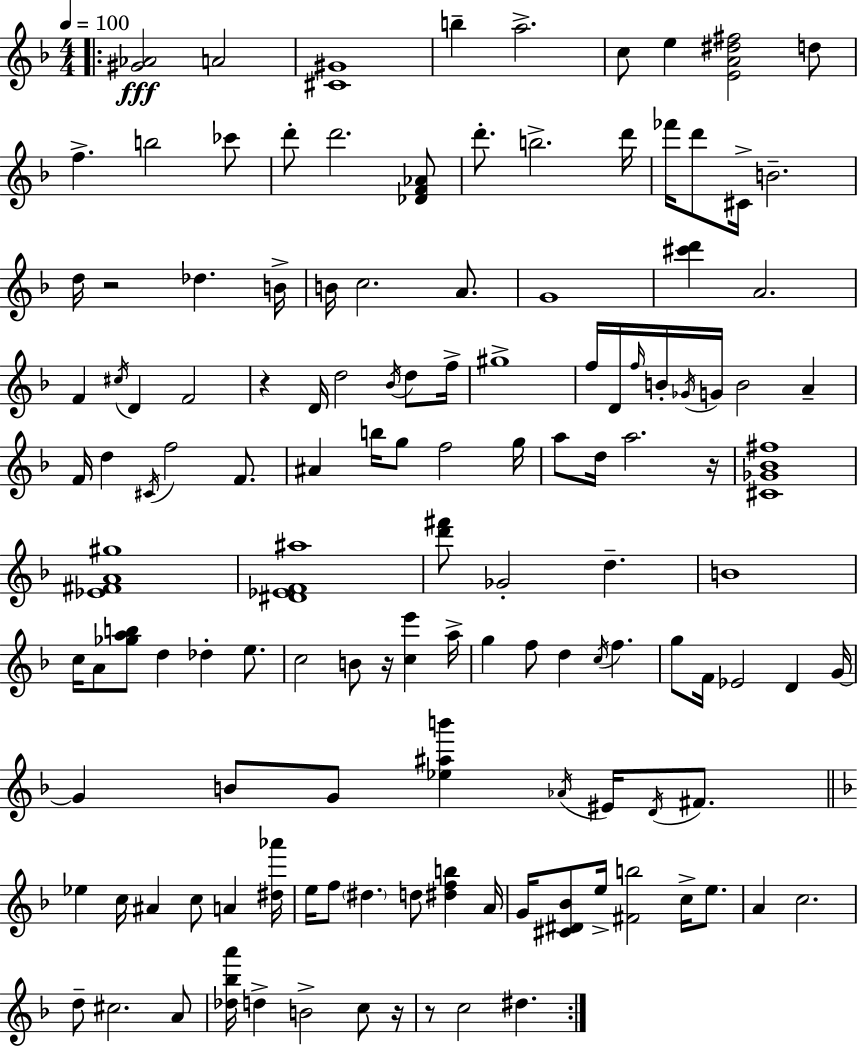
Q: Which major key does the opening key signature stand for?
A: F major